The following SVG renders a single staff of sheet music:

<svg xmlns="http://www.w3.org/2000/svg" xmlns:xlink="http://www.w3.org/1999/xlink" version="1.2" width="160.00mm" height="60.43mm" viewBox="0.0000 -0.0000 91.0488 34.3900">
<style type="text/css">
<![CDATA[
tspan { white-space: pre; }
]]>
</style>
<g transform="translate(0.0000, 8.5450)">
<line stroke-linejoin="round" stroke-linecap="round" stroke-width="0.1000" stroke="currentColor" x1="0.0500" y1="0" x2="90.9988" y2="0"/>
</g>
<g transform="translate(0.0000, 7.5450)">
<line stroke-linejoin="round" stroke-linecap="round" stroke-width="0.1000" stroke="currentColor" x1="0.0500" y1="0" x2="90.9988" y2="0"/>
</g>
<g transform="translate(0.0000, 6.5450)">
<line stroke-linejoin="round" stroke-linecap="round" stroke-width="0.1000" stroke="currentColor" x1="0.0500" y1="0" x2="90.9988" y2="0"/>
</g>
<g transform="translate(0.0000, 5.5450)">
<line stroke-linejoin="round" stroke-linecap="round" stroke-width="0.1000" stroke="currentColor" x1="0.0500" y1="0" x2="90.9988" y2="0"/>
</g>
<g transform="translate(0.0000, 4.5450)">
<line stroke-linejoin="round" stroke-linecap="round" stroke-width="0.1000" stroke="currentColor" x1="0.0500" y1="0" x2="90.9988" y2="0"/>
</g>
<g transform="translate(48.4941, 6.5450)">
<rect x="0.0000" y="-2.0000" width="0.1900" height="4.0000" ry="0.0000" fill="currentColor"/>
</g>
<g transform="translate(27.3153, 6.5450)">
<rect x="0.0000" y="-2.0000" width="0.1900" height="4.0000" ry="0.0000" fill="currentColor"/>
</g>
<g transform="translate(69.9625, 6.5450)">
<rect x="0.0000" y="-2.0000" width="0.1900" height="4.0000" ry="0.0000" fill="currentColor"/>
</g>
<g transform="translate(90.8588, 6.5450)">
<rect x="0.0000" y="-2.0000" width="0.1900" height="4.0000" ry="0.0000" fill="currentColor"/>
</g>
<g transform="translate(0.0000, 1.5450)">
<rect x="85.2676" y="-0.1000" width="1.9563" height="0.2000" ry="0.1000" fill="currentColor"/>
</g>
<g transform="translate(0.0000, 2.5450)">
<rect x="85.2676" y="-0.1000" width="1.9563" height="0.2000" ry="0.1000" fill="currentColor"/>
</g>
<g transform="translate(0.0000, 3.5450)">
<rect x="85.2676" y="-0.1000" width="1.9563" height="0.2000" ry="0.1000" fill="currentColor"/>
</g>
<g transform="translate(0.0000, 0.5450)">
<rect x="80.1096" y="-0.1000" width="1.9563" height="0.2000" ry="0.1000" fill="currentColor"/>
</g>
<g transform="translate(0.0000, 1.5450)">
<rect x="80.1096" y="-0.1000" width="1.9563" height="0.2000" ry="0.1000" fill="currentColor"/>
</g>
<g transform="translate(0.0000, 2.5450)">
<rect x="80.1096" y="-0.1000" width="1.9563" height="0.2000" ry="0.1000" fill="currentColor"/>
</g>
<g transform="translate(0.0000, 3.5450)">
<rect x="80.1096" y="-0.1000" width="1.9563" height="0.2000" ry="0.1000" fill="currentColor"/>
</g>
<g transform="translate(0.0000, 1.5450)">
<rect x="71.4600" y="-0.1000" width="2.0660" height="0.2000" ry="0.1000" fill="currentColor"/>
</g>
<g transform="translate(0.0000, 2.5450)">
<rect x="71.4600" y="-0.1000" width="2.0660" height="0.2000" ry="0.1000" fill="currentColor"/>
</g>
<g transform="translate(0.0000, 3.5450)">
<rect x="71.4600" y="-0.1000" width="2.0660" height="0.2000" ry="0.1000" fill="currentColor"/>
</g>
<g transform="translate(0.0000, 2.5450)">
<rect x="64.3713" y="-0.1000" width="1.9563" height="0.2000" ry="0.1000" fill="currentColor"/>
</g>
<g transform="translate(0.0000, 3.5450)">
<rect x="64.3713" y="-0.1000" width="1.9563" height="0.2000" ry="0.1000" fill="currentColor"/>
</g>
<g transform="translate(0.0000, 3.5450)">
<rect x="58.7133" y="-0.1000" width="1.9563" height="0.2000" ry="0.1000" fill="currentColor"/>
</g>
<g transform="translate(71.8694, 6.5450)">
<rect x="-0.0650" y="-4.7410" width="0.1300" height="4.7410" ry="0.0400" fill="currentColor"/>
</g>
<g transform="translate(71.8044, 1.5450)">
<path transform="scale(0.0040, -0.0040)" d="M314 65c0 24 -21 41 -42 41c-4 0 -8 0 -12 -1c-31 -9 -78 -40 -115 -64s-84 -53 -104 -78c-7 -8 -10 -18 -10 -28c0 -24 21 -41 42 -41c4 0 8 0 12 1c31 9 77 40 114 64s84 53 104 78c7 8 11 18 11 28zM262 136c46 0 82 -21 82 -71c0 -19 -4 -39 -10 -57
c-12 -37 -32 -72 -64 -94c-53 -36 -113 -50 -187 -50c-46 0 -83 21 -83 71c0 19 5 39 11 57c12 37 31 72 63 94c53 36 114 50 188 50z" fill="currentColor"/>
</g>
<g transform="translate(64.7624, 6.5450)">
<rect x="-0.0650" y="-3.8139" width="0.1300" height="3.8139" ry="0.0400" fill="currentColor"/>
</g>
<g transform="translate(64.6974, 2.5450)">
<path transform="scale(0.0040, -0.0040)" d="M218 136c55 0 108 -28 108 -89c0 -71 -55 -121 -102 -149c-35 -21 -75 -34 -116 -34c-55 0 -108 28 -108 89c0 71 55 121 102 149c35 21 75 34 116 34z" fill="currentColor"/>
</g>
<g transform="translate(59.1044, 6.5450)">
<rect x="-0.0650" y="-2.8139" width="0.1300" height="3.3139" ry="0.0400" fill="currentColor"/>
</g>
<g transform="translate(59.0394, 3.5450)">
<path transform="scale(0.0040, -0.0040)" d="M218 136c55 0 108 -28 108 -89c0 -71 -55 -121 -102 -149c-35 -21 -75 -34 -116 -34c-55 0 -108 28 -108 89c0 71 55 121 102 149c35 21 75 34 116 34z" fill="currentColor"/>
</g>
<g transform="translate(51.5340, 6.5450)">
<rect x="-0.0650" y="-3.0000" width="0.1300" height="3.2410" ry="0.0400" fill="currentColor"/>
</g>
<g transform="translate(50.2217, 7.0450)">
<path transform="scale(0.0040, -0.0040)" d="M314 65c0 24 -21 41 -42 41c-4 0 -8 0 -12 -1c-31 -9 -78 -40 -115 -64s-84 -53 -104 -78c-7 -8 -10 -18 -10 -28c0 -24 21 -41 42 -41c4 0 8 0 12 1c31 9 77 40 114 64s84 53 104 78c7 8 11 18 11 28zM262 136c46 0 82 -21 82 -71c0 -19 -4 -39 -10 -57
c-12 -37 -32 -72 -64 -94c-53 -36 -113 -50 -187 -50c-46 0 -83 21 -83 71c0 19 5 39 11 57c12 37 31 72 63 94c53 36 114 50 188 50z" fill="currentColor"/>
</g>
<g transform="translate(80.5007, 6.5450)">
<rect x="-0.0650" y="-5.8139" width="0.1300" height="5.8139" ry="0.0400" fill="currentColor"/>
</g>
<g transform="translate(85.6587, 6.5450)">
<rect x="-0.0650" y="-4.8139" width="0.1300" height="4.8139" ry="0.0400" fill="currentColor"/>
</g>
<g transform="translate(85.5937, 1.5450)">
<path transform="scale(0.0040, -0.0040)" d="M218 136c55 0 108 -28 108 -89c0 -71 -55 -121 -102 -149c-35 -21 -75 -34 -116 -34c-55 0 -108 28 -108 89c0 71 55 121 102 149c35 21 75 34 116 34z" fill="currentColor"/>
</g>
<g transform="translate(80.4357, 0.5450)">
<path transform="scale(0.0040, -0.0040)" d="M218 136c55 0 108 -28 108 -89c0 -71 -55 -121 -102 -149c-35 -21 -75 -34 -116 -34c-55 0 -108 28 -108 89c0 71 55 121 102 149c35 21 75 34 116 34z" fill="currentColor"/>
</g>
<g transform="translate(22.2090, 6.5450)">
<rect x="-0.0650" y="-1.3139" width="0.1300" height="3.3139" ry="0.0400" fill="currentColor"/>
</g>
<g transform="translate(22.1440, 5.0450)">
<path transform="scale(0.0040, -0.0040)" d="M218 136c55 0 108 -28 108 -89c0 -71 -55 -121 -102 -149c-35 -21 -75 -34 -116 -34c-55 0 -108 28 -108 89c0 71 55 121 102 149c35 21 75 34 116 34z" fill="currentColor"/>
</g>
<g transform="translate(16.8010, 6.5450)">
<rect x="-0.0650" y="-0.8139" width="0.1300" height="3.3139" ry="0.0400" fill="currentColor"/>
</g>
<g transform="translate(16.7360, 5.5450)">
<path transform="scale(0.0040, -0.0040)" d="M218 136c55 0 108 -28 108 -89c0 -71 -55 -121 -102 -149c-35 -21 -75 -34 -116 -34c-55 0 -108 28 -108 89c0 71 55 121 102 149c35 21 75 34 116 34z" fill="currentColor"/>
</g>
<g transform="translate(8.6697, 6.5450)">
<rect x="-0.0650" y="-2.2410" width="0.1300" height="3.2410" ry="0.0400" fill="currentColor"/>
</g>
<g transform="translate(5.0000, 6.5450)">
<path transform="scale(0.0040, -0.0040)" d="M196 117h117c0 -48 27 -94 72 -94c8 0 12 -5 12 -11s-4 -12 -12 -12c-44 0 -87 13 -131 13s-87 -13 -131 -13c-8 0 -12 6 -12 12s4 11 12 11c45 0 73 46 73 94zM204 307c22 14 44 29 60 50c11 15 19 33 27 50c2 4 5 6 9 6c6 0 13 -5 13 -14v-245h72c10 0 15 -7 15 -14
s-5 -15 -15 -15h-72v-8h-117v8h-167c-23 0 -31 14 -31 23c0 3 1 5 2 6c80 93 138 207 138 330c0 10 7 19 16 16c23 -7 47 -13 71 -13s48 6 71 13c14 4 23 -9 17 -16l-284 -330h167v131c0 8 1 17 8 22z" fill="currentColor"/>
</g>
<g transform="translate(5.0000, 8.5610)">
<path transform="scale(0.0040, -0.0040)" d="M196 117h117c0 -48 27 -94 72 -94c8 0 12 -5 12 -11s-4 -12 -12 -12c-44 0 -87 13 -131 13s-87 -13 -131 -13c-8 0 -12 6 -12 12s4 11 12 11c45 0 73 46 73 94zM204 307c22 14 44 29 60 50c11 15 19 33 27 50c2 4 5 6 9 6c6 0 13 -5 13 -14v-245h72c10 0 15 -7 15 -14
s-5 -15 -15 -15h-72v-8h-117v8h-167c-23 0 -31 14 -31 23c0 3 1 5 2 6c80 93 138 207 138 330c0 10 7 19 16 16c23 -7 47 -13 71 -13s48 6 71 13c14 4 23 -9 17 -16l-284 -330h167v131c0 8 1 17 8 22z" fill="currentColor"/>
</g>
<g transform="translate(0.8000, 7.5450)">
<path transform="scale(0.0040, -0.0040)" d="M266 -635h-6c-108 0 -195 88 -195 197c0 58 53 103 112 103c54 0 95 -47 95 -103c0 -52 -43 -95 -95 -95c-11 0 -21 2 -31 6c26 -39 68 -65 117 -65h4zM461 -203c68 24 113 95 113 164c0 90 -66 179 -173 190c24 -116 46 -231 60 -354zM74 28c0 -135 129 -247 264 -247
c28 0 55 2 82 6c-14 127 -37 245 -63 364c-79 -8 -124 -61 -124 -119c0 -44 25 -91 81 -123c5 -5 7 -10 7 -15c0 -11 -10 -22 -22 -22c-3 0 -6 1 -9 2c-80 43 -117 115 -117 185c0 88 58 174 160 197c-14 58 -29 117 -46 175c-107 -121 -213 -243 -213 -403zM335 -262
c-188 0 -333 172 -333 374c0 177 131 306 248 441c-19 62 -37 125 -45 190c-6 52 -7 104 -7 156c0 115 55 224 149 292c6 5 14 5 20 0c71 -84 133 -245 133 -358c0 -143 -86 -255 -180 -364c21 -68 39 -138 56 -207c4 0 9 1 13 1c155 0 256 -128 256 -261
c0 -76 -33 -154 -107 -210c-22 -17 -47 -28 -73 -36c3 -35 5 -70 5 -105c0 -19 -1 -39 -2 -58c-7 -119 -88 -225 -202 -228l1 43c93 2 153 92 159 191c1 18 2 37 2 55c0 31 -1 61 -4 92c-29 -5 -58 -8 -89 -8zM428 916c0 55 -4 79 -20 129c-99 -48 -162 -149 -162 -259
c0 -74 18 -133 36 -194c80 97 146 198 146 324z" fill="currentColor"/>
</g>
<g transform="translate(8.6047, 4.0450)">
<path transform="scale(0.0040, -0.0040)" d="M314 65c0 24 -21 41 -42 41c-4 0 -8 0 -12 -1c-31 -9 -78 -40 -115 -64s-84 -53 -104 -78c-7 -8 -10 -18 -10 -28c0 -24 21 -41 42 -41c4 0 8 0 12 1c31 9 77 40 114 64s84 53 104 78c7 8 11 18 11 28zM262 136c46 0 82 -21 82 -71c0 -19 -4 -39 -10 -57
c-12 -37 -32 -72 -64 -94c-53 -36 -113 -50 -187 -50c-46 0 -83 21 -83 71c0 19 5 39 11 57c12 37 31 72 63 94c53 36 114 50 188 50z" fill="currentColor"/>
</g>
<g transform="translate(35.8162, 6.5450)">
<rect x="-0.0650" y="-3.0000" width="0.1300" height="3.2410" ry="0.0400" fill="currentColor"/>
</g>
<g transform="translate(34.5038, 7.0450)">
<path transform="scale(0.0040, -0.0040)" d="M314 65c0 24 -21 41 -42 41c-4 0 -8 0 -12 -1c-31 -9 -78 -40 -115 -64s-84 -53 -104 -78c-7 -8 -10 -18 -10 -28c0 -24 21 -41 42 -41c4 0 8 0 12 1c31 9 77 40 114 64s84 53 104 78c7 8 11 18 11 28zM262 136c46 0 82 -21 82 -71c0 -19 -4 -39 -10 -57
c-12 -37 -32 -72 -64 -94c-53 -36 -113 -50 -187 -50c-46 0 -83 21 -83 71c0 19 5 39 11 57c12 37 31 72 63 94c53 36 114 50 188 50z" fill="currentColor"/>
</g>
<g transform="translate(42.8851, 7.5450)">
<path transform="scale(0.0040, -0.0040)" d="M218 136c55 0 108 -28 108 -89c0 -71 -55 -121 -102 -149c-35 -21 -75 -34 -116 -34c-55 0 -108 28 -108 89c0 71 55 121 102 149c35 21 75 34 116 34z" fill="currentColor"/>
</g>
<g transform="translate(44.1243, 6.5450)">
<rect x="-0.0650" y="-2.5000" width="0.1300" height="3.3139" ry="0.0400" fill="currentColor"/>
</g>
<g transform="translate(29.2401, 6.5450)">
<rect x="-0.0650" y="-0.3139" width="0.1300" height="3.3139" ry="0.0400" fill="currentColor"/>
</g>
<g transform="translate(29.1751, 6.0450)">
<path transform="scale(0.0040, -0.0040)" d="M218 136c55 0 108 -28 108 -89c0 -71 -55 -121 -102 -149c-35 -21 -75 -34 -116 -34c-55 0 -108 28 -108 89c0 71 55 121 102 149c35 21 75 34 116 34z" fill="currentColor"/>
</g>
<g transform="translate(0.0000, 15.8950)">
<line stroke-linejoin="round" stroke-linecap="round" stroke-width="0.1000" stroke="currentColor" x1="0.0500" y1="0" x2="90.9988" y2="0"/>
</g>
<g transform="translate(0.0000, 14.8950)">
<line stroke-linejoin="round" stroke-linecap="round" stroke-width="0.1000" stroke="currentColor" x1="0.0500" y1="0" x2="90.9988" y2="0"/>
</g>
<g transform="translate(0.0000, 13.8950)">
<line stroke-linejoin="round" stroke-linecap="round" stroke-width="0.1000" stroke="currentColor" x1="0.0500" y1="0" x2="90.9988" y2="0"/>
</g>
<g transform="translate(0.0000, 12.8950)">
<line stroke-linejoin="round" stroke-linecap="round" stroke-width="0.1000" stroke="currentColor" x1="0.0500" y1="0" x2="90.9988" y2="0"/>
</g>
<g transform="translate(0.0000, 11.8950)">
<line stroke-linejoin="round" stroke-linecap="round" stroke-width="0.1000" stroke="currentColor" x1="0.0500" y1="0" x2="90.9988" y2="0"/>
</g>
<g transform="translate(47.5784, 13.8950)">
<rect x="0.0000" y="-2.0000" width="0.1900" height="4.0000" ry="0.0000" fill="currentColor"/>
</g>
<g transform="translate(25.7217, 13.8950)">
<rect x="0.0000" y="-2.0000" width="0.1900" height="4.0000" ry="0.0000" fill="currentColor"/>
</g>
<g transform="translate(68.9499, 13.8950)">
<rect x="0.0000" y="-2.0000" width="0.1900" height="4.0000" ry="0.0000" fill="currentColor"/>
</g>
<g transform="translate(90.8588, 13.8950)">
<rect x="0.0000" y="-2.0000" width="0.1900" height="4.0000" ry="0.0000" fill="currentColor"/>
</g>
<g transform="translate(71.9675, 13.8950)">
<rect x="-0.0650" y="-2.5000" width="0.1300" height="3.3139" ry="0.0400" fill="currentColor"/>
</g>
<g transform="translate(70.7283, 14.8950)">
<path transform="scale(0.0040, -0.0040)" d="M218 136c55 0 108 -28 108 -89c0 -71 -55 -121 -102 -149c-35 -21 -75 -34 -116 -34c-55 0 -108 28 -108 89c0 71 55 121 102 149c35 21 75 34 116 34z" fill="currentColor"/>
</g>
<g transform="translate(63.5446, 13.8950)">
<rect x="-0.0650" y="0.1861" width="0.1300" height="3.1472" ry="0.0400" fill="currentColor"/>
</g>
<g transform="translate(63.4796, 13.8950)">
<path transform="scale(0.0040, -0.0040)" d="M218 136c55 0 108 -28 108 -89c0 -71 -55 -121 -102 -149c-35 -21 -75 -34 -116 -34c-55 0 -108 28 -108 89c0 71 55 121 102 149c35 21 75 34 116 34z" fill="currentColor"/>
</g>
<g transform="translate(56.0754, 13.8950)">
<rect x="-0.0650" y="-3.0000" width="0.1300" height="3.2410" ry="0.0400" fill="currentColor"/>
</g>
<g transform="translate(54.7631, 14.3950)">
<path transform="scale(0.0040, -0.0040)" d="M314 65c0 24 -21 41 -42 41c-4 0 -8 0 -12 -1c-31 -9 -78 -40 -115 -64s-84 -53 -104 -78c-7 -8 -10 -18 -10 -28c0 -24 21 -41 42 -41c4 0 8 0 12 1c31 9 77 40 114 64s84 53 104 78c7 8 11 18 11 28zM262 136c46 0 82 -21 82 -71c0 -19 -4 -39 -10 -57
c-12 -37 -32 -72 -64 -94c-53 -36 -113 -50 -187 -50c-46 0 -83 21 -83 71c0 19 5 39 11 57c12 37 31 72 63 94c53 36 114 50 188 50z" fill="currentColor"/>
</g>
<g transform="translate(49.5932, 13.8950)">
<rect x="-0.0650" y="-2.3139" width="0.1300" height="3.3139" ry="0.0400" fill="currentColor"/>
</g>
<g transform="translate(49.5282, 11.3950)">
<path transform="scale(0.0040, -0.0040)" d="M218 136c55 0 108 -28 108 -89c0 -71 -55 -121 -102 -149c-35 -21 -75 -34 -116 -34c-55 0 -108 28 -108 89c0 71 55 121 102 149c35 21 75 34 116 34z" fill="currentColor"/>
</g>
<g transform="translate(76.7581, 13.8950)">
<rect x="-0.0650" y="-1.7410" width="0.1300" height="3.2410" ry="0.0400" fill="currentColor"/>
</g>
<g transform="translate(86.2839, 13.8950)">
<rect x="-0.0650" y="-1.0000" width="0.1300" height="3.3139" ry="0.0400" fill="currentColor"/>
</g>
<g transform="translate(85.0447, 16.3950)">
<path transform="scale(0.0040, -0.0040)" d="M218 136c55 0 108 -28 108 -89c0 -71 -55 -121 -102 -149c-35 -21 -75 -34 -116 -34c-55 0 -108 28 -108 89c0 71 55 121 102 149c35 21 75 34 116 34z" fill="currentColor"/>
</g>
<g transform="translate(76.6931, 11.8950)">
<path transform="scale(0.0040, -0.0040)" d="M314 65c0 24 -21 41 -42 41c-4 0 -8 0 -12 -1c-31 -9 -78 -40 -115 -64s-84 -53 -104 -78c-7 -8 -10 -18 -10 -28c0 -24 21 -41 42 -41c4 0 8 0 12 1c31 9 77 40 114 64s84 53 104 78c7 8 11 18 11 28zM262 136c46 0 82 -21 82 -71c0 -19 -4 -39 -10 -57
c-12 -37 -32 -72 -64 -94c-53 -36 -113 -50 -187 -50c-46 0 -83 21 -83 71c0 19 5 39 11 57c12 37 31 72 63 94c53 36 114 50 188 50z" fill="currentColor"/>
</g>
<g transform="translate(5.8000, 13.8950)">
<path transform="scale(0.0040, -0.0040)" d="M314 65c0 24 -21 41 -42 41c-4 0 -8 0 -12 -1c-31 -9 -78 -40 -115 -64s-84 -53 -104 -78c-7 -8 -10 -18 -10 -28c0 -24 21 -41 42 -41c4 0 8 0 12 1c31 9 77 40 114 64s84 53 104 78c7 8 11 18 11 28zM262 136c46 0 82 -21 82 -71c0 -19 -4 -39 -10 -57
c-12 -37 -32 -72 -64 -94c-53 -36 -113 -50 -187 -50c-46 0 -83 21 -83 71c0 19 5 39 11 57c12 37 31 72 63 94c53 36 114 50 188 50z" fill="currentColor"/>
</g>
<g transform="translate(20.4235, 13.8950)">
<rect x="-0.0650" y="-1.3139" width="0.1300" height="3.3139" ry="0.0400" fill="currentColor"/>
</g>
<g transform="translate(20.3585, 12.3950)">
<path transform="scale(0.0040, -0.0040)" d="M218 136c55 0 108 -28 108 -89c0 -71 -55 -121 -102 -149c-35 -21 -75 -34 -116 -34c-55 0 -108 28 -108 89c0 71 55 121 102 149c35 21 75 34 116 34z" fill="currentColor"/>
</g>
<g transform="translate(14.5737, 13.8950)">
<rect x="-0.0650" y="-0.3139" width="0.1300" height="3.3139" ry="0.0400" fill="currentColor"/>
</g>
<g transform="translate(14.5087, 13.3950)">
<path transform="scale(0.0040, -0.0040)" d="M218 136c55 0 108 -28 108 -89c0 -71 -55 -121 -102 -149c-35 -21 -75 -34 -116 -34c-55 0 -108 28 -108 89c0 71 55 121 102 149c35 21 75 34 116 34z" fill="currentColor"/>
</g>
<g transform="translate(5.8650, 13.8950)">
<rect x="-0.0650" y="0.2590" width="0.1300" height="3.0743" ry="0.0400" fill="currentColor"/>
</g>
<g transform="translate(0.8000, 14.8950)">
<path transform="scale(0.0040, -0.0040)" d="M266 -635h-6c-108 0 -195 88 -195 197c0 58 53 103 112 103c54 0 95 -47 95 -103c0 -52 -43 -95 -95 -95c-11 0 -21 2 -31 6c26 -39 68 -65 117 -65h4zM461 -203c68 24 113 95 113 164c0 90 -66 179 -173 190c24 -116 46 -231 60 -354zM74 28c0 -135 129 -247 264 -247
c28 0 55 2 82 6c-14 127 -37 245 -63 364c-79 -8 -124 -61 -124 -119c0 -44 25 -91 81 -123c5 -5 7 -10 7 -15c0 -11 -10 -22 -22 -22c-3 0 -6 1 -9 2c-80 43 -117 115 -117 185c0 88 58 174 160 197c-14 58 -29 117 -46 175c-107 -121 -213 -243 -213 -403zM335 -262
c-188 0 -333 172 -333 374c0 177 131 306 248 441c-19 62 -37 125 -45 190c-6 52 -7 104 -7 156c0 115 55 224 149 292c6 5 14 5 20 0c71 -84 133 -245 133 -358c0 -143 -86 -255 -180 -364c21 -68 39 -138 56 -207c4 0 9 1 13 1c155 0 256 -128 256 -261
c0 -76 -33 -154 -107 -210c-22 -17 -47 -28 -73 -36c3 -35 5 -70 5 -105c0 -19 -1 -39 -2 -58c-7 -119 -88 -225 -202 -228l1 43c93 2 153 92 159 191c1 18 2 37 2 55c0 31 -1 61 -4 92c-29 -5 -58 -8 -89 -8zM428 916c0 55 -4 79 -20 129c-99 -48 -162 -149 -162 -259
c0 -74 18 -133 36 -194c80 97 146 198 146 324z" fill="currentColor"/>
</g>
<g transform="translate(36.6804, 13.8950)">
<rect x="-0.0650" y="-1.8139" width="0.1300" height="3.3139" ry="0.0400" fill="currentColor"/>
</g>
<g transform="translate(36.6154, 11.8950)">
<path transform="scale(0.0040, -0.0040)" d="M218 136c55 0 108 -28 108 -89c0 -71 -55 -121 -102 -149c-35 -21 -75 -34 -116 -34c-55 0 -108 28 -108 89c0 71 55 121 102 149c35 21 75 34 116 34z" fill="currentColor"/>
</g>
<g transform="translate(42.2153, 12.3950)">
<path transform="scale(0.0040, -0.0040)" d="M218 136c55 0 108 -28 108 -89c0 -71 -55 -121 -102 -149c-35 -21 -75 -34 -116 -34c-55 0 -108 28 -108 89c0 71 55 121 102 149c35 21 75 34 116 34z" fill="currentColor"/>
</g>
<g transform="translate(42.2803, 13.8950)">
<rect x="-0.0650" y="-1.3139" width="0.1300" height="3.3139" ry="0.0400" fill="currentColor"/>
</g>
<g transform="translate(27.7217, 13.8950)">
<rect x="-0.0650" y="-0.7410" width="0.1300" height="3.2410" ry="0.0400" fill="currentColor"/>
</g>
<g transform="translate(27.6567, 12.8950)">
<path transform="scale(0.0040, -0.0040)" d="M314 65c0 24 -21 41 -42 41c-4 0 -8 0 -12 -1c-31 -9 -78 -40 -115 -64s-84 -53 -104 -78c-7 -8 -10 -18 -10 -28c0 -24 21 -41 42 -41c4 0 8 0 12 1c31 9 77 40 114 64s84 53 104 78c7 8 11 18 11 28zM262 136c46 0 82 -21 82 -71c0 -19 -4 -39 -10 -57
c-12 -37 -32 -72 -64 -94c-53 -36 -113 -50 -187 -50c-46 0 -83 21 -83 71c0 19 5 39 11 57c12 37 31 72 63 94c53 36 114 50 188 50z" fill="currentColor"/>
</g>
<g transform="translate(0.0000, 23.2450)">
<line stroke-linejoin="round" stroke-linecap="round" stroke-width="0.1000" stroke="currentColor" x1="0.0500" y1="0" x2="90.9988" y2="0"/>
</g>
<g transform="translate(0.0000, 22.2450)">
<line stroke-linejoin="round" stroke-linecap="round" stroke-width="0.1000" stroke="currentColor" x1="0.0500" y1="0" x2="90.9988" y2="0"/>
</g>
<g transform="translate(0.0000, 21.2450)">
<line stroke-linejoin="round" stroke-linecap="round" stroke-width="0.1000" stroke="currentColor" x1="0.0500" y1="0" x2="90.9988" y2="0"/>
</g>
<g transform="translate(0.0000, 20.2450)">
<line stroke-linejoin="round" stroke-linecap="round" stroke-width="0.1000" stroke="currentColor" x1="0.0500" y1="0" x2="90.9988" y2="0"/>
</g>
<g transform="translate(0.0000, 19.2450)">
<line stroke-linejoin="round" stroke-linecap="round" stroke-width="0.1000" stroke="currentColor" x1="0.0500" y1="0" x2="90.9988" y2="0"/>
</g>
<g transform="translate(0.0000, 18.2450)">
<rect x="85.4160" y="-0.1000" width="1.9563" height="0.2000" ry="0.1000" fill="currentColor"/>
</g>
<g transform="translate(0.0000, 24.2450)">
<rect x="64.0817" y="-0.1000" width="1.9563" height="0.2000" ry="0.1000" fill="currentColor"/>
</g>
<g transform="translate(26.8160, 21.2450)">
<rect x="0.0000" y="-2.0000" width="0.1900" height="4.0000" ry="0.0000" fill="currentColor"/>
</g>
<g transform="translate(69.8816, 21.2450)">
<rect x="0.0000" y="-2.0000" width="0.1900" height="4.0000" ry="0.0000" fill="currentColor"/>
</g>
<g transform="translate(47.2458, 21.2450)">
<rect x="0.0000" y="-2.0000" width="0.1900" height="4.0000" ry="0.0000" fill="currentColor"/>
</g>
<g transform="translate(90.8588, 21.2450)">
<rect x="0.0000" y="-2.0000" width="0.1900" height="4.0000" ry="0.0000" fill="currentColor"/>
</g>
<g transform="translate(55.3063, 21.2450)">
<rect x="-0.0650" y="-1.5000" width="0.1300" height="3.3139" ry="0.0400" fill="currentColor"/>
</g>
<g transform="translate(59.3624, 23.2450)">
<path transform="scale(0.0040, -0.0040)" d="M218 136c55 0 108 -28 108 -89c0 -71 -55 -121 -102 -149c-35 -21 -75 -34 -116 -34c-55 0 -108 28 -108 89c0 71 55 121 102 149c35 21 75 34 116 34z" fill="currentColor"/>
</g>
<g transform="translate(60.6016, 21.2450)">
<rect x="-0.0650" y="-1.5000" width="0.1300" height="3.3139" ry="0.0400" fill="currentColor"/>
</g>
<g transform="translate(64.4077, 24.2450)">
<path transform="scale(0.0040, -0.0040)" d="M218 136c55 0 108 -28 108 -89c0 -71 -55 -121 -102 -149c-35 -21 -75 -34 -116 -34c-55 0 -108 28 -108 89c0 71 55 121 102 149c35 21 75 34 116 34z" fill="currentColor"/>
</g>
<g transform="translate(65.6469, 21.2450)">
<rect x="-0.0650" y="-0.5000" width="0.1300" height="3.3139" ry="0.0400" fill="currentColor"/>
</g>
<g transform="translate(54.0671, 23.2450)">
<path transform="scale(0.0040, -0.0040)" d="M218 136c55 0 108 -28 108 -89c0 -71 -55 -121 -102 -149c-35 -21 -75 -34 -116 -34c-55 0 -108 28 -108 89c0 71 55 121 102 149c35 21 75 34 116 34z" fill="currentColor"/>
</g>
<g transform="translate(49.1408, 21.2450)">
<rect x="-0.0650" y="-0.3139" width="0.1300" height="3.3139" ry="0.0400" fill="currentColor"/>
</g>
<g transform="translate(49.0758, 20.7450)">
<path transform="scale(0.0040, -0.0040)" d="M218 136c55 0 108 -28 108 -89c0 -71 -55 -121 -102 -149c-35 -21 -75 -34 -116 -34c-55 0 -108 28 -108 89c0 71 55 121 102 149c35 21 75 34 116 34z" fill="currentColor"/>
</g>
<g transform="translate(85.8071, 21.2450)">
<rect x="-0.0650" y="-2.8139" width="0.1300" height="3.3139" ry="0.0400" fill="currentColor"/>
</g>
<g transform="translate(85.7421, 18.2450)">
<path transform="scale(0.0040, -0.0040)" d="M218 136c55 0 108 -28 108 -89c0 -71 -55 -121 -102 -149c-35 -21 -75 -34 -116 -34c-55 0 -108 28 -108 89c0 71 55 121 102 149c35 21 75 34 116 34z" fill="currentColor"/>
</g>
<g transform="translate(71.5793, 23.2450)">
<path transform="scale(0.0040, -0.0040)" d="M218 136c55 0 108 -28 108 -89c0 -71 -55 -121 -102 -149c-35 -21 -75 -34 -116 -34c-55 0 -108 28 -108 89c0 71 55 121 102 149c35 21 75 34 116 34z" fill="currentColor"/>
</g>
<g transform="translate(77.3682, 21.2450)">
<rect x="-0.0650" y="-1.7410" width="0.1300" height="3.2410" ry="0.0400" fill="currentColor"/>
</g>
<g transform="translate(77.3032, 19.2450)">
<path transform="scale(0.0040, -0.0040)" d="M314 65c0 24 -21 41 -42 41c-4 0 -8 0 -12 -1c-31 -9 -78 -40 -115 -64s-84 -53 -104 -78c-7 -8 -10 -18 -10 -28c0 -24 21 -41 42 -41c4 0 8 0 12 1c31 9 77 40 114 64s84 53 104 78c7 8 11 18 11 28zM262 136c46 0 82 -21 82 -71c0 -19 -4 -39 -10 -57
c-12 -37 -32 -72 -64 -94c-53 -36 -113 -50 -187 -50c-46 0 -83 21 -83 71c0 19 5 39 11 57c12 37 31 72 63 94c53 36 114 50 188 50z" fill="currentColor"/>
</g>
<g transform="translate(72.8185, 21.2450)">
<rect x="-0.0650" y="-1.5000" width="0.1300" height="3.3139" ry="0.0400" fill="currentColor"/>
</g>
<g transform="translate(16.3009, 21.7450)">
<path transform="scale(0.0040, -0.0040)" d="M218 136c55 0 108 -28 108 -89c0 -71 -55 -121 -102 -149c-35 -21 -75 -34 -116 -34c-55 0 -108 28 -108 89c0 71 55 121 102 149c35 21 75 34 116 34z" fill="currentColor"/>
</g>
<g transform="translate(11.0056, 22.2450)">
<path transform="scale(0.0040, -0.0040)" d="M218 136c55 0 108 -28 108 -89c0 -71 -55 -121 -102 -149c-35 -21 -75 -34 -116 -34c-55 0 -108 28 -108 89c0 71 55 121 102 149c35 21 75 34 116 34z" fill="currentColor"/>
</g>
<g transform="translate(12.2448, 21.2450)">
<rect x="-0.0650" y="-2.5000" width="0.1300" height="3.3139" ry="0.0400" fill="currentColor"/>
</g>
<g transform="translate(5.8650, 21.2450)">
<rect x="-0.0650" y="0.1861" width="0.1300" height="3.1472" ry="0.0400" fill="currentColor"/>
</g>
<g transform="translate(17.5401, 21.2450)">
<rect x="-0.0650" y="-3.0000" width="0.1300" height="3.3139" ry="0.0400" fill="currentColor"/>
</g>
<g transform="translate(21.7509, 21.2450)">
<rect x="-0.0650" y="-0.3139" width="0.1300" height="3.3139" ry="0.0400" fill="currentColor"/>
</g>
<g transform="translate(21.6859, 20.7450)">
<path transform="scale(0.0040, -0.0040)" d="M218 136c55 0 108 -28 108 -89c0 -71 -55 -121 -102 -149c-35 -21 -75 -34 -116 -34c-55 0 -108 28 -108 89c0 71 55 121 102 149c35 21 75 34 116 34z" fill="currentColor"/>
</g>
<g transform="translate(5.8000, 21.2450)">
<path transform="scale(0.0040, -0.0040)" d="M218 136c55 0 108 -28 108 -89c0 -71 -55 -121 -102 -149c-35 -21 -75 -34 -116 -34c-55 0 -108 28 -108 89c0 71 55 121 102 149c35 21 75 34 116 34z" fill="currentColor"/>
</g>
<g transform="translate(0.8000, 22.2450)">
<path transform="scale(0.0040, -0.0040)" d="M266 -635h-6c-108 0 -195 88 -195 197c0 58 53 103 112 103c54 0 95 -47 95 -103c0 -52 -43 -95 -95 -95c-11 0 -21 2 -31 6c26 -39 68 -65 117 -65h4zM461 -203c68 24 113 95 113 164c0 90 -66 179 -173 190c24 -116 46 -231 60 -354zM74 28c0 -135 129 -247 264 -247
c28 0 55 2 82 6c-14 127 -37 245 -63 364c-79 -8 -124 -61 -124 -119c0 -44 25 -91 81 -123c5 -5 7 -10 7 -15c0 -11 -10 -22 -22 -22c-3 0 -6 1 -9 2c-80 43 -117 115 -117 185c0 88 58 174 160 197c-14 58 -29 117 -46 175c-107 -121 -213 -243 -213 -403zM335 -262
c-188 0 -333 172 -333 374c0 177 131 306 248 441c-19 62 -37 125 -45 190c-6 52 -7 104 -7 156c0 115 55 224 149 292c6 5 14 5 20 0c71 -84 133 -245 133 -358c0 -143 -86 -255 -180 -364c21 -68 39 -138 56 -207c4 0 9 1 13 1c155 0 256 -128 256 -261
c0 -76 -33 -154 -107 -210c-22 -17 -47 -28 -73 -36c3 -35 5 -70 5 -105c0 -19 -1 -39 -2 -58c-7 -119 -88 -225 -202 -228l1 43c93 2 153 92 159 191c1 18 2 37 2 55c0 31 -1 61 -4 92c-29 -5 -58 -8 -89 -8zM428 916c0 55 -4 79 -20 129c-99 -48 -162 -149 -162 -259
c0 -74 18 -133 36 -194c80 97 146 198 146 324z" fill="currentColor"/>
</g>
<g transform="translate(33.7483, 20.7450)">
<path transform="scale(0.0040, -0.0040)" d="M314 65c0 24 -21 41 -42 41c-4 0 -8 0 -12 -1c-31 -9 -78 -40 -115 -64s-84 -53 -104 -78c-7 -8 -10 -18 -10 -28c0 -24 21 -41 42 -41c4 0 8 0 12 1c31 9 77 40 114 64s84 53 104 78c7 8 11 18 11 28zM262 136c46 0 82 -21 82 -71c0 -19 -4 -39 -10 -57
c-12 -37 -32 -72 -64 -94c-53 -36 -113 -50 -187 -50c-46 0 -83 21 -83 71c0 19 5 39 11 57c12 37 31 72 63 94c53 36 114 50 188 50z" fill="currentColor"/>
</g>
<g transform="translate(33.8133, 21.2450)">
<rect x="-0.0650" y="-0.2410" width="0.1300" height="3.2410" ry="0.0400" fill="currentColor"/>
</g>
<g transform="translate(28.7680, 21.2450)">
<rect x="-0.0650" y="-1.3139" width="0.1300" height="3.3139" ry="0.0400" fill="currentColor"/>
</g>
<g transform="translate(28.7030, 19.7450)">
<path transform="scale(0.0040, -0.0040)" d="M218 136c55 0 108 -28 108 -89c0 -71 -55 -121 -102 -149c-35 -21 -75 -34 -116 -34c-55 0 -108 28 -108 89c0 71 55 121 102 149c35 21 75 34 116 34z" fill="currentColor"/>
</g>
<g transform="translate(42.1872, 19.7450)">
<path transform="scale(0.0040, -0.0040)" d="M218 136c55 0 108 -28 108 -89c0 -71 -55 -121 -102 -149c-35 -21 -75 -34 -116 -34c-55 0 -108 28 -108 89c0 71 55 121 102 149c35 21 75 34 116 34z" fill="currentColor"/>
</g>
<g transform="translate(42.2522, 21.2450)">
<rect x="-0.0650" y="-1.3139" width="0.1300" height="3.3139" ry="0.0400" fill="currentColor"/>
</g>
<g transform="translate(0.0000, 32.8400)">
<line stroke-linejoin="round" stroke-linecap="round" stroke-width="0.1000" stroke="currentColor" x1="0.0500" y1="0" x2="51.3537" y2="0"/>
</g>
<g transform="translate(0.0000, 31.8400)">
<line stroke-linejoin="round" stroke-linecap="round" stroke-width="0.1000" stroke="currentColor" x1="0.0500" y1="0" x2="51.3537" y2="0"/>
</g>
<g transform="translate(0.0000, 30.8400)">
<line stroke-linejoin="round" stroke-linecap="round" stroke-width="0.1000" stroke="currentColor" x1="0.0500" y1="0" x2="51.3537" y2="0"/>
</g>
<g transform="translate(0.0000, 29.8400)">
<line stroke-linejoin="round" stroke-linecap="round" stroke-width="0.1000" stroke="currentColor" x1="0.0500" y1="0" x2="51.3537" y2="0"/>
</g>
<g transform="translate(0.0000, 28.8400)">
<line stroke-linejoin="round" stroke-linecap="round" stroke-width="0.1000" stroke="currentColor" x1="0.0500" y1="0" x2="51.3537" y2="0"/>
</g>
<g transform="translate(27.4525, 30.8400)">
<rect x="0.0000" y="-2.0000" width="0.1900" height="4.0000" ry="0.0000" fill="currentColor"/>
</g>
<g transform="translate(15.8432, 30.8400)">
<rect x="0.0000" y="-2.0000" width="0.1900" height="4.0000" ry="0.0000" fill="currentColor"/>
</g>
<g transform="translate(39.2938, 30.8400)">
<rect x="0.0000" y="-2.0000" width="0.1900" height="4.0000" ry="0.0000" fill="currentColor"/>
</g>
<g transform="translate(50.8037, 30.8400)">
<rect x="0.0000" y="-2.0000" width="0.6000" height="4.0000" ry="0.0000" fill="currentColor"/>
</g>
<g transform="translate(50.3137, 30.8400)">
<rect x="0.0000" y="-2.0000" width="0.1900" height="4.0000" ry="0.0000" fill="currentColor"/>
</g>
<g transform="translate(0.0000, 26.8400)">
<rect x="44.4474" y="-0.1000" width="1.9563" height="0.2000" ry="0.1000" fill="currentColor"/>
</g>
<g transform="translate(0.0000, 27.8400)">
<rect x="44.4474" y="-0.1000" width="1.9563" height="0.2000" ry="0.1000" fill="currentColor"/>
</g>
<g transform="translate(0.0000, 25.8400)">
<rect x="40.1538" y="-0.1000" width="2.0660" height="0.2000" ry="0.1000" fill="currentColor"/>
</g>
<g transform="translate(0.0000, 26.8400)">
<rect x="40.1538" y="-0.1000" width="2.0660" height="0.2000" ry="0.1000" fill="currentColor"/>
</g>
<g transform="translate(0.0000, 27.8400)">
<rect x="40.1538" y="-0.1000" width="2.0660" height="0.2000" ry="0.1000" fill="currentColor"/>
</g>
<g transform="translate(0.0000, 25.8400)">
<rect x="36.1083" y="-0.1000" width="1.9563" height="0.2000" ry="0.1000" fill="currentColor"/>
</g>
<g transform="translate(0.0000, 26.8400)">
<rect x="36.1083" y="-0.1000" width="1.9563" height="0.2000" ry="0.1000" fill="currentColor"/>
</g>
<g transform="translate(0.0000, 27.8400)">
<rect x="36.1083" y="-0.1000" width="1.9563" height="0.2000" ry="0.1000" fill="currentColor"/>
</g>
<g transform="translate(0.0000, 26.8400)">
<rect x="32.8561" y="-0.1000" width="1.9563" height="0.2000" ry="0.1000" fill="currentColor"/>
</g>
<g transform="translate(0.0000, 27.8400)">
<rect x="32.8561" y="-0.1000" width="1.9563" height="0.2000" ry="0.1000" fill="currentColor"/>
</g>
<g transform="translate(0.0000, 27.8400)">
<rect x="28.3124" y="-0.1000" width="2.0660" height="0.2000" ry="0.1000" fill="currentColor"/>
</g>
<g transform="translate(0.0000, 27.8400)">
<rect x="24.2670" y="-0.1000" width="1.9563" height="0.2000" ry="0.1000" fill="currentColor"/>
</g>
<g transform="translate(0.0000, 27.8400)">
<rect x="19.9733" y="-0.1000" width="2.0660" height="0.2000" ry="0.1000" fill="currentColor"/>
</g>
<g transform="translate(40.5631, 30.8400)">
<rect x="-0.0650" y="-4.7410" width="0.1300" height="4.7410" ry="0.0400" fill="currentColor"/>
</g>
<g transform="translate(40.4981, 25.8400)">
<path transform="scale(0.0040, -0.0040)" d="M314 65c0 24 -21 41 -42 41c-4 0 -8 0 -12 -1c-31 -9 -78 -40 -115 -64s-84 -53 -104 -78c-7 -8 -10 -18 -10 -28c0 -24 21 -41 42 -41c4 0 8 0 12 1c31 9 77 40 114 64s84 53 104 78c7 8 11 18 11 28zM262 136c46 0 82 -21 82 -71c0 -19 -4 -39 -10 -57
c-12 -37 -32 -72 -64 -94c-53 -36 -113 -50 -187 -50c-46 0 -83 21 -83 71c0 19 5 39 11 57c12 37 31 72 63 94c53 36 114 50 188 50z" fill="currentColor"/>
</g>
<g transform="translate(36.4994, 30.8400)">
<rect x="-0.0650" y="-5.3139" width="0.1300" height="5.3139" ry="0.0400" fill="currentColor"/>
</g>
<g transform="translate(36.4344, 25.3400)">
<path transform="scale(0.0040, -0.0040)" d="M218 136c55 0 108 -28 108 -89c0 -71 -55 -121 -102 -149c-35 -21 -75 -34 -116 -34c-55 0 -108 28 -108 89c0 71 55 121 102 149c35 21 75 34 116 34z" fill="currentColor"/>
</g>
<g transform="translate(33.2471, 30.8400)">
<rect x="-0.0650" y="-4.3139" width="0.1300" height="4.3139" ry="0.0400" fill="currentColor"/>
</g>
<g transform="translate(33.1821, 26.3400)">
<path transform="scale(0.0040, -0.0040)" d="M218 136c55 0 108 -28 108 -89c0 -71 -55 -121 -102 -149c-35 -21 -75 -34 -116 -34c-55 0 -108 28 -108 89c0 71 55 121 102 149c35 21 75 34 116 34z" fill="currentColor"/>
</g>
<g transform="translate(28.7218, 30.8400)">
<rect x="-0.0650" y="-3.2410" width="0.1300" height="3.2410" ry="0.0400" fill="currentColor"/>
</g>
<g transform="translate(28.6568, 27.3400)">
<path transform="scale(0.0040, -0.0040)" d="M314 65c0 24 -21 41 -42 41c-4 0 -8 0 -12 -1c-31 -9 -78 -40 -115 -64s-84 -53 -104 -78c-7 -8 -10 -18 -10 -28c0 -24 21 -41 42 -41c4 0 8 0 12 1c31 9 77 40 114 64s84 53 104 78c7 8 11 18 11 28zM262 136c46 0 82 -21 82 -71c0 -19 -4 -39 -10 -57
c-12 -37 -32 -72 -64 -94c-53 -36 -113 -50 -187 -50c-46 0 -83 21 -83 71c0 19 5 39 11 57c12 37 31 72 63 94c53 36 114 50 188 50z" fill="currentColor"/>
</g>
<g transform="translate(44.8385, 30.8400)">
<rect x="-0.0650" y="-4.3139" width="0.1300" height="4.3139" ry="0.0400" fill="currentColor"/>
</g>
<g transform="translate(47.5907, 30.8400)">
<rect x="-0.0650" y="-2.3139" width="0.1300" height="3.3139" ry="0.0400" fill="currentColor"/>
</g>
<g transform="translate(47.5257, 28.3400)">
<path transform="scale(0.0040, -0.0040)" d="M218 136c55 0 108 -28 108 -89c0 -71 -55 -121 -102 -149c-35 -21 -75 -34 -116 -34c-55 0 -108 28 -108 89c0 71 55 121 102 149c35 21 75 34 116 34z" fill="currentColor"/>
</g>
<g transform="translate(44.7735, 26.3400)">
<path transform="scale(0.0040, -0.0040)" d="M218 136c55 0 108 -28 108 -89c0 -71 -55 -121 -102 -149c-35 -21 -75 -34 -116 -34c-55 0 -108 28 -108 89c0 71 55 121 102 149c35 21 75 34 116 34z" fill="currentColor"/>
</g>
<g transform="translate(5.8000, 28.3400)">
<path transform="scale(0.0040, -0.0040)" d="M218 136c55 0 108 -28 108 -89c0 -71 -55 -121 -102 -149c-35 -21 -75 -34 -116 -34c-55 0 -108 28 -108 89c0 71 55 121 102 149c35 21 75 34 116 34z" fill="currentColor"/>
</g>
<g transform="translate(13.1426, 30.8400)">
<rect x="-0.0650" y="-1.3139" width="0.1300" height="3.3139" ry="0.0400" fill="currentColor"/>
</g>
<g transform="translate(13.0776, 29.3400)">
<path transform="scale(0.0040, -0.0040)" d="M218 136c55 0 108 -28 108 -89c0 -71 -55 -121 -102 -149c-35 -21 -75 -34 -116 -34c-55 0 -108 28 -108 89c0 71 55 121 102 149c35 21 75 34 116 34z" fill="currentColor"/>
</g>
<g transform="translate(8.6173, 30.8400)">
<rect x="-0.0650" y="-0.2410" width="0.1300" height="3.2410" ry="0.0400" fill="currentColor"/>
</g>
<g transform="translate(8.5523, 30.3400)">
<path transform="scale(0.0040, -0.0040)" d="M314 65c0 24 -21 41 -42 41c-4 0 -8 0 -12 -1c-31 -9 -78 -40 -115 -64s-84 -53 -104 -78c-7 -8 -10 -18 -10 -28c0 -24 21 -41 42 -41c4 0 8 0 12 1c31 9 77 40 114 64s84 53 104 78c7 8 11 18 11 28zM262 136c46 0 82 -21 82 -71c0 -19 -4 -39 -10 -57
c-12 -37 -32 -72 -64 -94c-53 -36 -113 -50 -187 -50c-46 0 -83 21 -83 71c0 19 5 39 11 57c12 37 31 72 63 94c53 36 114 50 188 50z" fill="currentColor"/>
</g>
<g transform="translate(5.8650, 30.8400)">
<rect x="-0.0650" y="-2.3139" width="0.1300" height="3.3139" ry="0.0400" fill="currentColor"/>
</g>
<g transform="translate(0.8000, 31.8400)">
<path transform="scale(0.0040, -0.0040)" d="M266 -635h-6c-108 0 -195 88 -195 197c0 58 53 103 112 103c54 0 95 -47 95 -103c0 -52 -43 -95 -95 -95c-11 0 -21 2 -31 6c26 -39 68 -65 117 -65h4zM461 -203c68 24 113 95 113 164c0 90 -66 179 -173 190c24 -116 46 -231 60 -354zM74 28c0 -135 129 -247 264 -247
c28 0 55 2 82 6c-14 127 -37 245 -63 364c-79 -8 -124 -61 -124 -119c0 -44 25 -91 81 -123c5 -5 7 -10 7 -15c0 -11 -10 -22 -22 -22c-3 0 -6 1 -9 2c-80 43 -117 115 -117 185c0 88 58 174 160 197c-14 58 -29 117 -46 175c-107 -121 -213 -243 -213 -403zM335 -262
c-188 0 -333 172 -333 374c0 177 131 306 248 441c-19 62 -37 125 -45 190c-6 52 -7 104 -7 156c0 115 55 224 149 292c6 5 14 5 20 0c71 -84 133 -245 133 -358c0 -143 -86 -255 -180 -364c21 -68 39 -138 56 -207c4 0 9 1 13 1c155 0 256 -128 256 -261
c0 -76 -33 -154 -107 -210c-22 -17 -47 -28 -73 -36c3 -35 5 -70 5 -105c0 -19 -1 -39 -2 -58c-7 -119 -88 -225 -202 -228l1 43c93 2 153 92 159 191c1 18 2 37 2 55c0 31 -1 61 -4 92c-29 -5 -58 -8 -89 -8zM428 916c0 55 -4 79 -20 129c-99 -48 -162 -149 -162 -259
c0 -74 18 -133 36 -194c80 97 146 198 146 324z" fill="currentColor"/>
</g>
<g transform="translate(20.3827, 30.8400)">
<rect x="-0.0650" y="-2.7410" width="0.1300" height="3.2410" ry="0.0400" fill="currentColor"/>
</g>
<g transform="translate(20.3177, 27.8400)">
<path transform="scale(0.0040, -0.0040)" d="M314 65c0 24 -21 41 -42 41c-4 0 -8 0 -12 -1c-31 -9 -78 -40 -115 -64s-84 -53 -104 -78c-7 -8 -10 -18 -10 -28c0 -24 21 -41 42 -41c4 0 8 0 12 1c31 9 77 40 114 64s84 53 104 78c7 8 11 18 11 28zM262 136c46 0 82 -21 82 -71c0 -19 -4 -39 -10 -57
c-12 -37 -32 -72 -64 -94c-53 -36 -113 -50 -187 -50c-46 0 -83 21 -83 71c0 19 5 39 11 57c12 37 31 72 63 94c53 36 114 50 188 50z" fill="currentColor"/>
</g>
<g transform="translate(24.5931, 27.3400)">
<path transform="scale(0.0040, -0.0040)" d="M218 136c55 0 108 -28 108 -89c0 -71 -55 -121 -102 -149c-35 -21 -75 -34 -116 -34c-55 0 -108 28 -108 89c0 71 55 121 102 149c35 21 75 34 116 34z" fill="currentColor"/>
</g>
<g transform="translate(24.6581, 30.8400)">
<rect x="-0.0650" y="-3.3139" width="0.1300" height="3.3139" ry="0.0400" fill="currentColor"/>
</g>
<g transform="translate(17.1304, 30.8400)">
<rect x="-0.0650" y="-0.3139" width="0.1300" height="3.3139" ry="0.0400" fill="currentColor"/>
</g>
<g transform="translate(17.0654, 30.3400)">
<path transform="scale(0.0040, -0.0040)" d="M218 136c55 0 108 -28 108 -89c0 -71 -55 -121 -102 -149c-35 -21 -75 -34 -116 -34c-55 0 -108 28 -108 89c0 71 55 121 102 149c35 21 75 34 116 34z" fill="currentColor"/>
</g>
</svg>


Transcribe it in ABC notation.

X:1
T:
M:4/4
L:1/8
K:C
g4 d2 e2 | c2 A4 G2 | A4 a2 c'2 | e'4 g'2 e'2 |
B4 c2 e2 | d4 f2 e2 | g2 A4 B2 | G2 f4 D2 |
B2 G2 A2 c2 | e2 c4 e2 | c2 E2 E2 C2 | E2 f4 a2 |
g2 c4 e2 | c2 a4 b2 | b4 d'2 f'2 | e'4 d'2 g2 |]